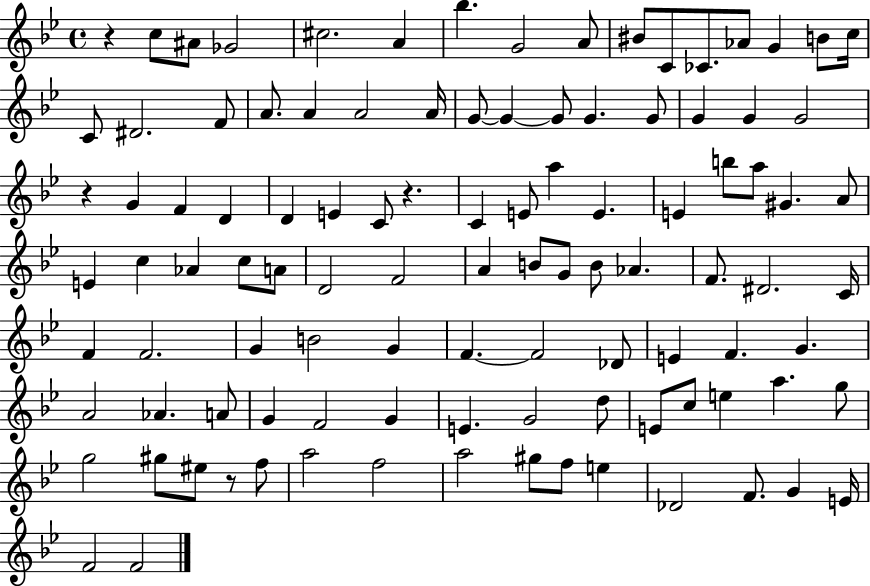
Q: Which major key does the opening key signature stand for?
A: Bb major